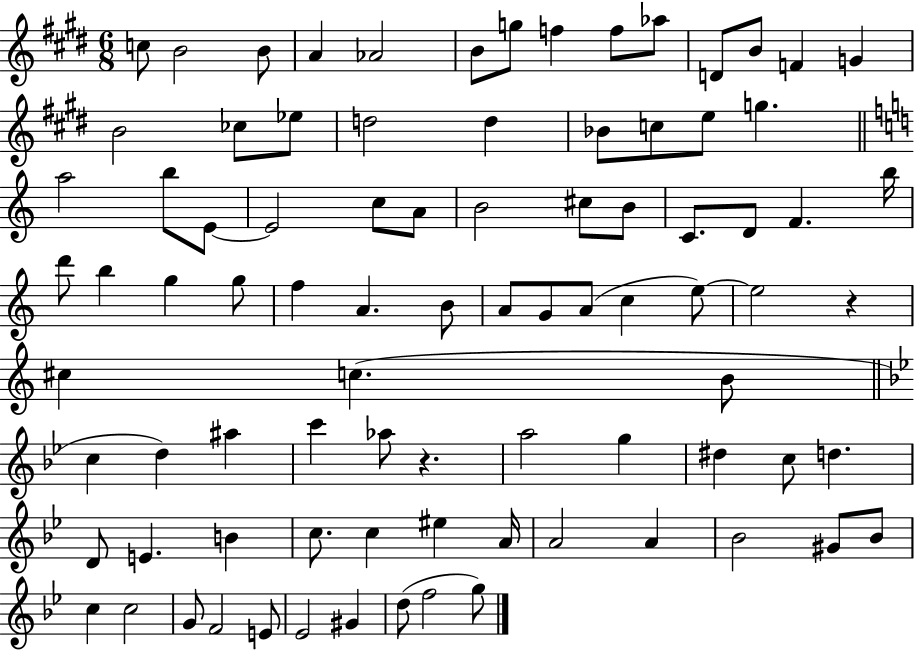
{
  \clef treble
  \numericTimeSignature
  \time 6/8
  \key e \major
  c''8 b'2 b'8 | a'4 aes'2 | b'8 g''8 f''4 f''8 aes''8 | d'8 b'8 f'4 g'4 | \break b'2 ces''8 ees''8 | d''2 d''4 | bes'8 c''8 e''8 g''4. | \bar "||" \break \key c \major a''2 b''8 e'8~ | e'2 c''8 a'8 | b'2 cis''8 b'8 | c'8. d'8 f'4. b''16 | \break d'''8 b''4 g''4 g''8 | f''4 a'4. b'8 | a'8 g'8 a'8( c''4 e''8~) | e''2 r4 | \break cis''4 c''4.( b'8 | \bar "||" \break \key g \minor c''4 d''4) ais''4 | c'''4 aes''8 r4. | a''2 g''4 | dis''4 c''8 d''4. | \break d'8 e'4. b'4 | c''8. c''4 eis''4 a'16 | a'2 a'4 | bes'2 gis'8 bes'8 | \break c''4 c''2 | g'8 f'2 e'8 | ees'2 gis'4 | d''8( f''2 g''8) | \break \bar "|."
}